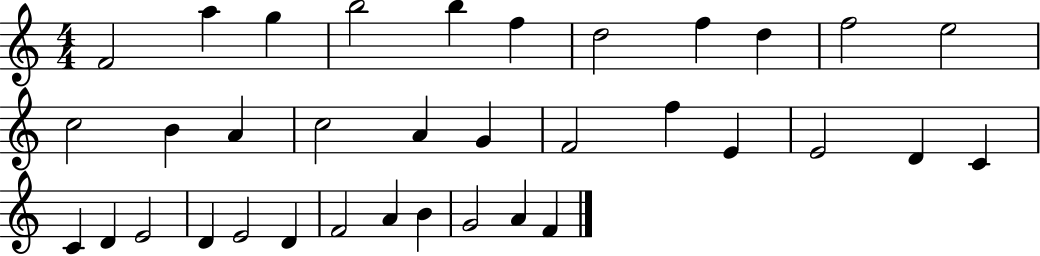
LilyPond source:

{
  \clef treble
  \numericTimeSignature
  \time 4/4
  \key c \major
  f'2 a''4 g''4 | b''2 b''4 f''4 | d''2 f''4 d''4 | f''2 e''2 | \break c''2 b'4 a'4 | c''2 a'4 g'4 | f'2 f''4 e'4 | e'2 d'4 c'4 | \break c'4 d'4 e'2 | d'4 e'2 d'4 | f'2 a'4 b'4 | g'2 a'4 f'4 | \break \bar "|."
}